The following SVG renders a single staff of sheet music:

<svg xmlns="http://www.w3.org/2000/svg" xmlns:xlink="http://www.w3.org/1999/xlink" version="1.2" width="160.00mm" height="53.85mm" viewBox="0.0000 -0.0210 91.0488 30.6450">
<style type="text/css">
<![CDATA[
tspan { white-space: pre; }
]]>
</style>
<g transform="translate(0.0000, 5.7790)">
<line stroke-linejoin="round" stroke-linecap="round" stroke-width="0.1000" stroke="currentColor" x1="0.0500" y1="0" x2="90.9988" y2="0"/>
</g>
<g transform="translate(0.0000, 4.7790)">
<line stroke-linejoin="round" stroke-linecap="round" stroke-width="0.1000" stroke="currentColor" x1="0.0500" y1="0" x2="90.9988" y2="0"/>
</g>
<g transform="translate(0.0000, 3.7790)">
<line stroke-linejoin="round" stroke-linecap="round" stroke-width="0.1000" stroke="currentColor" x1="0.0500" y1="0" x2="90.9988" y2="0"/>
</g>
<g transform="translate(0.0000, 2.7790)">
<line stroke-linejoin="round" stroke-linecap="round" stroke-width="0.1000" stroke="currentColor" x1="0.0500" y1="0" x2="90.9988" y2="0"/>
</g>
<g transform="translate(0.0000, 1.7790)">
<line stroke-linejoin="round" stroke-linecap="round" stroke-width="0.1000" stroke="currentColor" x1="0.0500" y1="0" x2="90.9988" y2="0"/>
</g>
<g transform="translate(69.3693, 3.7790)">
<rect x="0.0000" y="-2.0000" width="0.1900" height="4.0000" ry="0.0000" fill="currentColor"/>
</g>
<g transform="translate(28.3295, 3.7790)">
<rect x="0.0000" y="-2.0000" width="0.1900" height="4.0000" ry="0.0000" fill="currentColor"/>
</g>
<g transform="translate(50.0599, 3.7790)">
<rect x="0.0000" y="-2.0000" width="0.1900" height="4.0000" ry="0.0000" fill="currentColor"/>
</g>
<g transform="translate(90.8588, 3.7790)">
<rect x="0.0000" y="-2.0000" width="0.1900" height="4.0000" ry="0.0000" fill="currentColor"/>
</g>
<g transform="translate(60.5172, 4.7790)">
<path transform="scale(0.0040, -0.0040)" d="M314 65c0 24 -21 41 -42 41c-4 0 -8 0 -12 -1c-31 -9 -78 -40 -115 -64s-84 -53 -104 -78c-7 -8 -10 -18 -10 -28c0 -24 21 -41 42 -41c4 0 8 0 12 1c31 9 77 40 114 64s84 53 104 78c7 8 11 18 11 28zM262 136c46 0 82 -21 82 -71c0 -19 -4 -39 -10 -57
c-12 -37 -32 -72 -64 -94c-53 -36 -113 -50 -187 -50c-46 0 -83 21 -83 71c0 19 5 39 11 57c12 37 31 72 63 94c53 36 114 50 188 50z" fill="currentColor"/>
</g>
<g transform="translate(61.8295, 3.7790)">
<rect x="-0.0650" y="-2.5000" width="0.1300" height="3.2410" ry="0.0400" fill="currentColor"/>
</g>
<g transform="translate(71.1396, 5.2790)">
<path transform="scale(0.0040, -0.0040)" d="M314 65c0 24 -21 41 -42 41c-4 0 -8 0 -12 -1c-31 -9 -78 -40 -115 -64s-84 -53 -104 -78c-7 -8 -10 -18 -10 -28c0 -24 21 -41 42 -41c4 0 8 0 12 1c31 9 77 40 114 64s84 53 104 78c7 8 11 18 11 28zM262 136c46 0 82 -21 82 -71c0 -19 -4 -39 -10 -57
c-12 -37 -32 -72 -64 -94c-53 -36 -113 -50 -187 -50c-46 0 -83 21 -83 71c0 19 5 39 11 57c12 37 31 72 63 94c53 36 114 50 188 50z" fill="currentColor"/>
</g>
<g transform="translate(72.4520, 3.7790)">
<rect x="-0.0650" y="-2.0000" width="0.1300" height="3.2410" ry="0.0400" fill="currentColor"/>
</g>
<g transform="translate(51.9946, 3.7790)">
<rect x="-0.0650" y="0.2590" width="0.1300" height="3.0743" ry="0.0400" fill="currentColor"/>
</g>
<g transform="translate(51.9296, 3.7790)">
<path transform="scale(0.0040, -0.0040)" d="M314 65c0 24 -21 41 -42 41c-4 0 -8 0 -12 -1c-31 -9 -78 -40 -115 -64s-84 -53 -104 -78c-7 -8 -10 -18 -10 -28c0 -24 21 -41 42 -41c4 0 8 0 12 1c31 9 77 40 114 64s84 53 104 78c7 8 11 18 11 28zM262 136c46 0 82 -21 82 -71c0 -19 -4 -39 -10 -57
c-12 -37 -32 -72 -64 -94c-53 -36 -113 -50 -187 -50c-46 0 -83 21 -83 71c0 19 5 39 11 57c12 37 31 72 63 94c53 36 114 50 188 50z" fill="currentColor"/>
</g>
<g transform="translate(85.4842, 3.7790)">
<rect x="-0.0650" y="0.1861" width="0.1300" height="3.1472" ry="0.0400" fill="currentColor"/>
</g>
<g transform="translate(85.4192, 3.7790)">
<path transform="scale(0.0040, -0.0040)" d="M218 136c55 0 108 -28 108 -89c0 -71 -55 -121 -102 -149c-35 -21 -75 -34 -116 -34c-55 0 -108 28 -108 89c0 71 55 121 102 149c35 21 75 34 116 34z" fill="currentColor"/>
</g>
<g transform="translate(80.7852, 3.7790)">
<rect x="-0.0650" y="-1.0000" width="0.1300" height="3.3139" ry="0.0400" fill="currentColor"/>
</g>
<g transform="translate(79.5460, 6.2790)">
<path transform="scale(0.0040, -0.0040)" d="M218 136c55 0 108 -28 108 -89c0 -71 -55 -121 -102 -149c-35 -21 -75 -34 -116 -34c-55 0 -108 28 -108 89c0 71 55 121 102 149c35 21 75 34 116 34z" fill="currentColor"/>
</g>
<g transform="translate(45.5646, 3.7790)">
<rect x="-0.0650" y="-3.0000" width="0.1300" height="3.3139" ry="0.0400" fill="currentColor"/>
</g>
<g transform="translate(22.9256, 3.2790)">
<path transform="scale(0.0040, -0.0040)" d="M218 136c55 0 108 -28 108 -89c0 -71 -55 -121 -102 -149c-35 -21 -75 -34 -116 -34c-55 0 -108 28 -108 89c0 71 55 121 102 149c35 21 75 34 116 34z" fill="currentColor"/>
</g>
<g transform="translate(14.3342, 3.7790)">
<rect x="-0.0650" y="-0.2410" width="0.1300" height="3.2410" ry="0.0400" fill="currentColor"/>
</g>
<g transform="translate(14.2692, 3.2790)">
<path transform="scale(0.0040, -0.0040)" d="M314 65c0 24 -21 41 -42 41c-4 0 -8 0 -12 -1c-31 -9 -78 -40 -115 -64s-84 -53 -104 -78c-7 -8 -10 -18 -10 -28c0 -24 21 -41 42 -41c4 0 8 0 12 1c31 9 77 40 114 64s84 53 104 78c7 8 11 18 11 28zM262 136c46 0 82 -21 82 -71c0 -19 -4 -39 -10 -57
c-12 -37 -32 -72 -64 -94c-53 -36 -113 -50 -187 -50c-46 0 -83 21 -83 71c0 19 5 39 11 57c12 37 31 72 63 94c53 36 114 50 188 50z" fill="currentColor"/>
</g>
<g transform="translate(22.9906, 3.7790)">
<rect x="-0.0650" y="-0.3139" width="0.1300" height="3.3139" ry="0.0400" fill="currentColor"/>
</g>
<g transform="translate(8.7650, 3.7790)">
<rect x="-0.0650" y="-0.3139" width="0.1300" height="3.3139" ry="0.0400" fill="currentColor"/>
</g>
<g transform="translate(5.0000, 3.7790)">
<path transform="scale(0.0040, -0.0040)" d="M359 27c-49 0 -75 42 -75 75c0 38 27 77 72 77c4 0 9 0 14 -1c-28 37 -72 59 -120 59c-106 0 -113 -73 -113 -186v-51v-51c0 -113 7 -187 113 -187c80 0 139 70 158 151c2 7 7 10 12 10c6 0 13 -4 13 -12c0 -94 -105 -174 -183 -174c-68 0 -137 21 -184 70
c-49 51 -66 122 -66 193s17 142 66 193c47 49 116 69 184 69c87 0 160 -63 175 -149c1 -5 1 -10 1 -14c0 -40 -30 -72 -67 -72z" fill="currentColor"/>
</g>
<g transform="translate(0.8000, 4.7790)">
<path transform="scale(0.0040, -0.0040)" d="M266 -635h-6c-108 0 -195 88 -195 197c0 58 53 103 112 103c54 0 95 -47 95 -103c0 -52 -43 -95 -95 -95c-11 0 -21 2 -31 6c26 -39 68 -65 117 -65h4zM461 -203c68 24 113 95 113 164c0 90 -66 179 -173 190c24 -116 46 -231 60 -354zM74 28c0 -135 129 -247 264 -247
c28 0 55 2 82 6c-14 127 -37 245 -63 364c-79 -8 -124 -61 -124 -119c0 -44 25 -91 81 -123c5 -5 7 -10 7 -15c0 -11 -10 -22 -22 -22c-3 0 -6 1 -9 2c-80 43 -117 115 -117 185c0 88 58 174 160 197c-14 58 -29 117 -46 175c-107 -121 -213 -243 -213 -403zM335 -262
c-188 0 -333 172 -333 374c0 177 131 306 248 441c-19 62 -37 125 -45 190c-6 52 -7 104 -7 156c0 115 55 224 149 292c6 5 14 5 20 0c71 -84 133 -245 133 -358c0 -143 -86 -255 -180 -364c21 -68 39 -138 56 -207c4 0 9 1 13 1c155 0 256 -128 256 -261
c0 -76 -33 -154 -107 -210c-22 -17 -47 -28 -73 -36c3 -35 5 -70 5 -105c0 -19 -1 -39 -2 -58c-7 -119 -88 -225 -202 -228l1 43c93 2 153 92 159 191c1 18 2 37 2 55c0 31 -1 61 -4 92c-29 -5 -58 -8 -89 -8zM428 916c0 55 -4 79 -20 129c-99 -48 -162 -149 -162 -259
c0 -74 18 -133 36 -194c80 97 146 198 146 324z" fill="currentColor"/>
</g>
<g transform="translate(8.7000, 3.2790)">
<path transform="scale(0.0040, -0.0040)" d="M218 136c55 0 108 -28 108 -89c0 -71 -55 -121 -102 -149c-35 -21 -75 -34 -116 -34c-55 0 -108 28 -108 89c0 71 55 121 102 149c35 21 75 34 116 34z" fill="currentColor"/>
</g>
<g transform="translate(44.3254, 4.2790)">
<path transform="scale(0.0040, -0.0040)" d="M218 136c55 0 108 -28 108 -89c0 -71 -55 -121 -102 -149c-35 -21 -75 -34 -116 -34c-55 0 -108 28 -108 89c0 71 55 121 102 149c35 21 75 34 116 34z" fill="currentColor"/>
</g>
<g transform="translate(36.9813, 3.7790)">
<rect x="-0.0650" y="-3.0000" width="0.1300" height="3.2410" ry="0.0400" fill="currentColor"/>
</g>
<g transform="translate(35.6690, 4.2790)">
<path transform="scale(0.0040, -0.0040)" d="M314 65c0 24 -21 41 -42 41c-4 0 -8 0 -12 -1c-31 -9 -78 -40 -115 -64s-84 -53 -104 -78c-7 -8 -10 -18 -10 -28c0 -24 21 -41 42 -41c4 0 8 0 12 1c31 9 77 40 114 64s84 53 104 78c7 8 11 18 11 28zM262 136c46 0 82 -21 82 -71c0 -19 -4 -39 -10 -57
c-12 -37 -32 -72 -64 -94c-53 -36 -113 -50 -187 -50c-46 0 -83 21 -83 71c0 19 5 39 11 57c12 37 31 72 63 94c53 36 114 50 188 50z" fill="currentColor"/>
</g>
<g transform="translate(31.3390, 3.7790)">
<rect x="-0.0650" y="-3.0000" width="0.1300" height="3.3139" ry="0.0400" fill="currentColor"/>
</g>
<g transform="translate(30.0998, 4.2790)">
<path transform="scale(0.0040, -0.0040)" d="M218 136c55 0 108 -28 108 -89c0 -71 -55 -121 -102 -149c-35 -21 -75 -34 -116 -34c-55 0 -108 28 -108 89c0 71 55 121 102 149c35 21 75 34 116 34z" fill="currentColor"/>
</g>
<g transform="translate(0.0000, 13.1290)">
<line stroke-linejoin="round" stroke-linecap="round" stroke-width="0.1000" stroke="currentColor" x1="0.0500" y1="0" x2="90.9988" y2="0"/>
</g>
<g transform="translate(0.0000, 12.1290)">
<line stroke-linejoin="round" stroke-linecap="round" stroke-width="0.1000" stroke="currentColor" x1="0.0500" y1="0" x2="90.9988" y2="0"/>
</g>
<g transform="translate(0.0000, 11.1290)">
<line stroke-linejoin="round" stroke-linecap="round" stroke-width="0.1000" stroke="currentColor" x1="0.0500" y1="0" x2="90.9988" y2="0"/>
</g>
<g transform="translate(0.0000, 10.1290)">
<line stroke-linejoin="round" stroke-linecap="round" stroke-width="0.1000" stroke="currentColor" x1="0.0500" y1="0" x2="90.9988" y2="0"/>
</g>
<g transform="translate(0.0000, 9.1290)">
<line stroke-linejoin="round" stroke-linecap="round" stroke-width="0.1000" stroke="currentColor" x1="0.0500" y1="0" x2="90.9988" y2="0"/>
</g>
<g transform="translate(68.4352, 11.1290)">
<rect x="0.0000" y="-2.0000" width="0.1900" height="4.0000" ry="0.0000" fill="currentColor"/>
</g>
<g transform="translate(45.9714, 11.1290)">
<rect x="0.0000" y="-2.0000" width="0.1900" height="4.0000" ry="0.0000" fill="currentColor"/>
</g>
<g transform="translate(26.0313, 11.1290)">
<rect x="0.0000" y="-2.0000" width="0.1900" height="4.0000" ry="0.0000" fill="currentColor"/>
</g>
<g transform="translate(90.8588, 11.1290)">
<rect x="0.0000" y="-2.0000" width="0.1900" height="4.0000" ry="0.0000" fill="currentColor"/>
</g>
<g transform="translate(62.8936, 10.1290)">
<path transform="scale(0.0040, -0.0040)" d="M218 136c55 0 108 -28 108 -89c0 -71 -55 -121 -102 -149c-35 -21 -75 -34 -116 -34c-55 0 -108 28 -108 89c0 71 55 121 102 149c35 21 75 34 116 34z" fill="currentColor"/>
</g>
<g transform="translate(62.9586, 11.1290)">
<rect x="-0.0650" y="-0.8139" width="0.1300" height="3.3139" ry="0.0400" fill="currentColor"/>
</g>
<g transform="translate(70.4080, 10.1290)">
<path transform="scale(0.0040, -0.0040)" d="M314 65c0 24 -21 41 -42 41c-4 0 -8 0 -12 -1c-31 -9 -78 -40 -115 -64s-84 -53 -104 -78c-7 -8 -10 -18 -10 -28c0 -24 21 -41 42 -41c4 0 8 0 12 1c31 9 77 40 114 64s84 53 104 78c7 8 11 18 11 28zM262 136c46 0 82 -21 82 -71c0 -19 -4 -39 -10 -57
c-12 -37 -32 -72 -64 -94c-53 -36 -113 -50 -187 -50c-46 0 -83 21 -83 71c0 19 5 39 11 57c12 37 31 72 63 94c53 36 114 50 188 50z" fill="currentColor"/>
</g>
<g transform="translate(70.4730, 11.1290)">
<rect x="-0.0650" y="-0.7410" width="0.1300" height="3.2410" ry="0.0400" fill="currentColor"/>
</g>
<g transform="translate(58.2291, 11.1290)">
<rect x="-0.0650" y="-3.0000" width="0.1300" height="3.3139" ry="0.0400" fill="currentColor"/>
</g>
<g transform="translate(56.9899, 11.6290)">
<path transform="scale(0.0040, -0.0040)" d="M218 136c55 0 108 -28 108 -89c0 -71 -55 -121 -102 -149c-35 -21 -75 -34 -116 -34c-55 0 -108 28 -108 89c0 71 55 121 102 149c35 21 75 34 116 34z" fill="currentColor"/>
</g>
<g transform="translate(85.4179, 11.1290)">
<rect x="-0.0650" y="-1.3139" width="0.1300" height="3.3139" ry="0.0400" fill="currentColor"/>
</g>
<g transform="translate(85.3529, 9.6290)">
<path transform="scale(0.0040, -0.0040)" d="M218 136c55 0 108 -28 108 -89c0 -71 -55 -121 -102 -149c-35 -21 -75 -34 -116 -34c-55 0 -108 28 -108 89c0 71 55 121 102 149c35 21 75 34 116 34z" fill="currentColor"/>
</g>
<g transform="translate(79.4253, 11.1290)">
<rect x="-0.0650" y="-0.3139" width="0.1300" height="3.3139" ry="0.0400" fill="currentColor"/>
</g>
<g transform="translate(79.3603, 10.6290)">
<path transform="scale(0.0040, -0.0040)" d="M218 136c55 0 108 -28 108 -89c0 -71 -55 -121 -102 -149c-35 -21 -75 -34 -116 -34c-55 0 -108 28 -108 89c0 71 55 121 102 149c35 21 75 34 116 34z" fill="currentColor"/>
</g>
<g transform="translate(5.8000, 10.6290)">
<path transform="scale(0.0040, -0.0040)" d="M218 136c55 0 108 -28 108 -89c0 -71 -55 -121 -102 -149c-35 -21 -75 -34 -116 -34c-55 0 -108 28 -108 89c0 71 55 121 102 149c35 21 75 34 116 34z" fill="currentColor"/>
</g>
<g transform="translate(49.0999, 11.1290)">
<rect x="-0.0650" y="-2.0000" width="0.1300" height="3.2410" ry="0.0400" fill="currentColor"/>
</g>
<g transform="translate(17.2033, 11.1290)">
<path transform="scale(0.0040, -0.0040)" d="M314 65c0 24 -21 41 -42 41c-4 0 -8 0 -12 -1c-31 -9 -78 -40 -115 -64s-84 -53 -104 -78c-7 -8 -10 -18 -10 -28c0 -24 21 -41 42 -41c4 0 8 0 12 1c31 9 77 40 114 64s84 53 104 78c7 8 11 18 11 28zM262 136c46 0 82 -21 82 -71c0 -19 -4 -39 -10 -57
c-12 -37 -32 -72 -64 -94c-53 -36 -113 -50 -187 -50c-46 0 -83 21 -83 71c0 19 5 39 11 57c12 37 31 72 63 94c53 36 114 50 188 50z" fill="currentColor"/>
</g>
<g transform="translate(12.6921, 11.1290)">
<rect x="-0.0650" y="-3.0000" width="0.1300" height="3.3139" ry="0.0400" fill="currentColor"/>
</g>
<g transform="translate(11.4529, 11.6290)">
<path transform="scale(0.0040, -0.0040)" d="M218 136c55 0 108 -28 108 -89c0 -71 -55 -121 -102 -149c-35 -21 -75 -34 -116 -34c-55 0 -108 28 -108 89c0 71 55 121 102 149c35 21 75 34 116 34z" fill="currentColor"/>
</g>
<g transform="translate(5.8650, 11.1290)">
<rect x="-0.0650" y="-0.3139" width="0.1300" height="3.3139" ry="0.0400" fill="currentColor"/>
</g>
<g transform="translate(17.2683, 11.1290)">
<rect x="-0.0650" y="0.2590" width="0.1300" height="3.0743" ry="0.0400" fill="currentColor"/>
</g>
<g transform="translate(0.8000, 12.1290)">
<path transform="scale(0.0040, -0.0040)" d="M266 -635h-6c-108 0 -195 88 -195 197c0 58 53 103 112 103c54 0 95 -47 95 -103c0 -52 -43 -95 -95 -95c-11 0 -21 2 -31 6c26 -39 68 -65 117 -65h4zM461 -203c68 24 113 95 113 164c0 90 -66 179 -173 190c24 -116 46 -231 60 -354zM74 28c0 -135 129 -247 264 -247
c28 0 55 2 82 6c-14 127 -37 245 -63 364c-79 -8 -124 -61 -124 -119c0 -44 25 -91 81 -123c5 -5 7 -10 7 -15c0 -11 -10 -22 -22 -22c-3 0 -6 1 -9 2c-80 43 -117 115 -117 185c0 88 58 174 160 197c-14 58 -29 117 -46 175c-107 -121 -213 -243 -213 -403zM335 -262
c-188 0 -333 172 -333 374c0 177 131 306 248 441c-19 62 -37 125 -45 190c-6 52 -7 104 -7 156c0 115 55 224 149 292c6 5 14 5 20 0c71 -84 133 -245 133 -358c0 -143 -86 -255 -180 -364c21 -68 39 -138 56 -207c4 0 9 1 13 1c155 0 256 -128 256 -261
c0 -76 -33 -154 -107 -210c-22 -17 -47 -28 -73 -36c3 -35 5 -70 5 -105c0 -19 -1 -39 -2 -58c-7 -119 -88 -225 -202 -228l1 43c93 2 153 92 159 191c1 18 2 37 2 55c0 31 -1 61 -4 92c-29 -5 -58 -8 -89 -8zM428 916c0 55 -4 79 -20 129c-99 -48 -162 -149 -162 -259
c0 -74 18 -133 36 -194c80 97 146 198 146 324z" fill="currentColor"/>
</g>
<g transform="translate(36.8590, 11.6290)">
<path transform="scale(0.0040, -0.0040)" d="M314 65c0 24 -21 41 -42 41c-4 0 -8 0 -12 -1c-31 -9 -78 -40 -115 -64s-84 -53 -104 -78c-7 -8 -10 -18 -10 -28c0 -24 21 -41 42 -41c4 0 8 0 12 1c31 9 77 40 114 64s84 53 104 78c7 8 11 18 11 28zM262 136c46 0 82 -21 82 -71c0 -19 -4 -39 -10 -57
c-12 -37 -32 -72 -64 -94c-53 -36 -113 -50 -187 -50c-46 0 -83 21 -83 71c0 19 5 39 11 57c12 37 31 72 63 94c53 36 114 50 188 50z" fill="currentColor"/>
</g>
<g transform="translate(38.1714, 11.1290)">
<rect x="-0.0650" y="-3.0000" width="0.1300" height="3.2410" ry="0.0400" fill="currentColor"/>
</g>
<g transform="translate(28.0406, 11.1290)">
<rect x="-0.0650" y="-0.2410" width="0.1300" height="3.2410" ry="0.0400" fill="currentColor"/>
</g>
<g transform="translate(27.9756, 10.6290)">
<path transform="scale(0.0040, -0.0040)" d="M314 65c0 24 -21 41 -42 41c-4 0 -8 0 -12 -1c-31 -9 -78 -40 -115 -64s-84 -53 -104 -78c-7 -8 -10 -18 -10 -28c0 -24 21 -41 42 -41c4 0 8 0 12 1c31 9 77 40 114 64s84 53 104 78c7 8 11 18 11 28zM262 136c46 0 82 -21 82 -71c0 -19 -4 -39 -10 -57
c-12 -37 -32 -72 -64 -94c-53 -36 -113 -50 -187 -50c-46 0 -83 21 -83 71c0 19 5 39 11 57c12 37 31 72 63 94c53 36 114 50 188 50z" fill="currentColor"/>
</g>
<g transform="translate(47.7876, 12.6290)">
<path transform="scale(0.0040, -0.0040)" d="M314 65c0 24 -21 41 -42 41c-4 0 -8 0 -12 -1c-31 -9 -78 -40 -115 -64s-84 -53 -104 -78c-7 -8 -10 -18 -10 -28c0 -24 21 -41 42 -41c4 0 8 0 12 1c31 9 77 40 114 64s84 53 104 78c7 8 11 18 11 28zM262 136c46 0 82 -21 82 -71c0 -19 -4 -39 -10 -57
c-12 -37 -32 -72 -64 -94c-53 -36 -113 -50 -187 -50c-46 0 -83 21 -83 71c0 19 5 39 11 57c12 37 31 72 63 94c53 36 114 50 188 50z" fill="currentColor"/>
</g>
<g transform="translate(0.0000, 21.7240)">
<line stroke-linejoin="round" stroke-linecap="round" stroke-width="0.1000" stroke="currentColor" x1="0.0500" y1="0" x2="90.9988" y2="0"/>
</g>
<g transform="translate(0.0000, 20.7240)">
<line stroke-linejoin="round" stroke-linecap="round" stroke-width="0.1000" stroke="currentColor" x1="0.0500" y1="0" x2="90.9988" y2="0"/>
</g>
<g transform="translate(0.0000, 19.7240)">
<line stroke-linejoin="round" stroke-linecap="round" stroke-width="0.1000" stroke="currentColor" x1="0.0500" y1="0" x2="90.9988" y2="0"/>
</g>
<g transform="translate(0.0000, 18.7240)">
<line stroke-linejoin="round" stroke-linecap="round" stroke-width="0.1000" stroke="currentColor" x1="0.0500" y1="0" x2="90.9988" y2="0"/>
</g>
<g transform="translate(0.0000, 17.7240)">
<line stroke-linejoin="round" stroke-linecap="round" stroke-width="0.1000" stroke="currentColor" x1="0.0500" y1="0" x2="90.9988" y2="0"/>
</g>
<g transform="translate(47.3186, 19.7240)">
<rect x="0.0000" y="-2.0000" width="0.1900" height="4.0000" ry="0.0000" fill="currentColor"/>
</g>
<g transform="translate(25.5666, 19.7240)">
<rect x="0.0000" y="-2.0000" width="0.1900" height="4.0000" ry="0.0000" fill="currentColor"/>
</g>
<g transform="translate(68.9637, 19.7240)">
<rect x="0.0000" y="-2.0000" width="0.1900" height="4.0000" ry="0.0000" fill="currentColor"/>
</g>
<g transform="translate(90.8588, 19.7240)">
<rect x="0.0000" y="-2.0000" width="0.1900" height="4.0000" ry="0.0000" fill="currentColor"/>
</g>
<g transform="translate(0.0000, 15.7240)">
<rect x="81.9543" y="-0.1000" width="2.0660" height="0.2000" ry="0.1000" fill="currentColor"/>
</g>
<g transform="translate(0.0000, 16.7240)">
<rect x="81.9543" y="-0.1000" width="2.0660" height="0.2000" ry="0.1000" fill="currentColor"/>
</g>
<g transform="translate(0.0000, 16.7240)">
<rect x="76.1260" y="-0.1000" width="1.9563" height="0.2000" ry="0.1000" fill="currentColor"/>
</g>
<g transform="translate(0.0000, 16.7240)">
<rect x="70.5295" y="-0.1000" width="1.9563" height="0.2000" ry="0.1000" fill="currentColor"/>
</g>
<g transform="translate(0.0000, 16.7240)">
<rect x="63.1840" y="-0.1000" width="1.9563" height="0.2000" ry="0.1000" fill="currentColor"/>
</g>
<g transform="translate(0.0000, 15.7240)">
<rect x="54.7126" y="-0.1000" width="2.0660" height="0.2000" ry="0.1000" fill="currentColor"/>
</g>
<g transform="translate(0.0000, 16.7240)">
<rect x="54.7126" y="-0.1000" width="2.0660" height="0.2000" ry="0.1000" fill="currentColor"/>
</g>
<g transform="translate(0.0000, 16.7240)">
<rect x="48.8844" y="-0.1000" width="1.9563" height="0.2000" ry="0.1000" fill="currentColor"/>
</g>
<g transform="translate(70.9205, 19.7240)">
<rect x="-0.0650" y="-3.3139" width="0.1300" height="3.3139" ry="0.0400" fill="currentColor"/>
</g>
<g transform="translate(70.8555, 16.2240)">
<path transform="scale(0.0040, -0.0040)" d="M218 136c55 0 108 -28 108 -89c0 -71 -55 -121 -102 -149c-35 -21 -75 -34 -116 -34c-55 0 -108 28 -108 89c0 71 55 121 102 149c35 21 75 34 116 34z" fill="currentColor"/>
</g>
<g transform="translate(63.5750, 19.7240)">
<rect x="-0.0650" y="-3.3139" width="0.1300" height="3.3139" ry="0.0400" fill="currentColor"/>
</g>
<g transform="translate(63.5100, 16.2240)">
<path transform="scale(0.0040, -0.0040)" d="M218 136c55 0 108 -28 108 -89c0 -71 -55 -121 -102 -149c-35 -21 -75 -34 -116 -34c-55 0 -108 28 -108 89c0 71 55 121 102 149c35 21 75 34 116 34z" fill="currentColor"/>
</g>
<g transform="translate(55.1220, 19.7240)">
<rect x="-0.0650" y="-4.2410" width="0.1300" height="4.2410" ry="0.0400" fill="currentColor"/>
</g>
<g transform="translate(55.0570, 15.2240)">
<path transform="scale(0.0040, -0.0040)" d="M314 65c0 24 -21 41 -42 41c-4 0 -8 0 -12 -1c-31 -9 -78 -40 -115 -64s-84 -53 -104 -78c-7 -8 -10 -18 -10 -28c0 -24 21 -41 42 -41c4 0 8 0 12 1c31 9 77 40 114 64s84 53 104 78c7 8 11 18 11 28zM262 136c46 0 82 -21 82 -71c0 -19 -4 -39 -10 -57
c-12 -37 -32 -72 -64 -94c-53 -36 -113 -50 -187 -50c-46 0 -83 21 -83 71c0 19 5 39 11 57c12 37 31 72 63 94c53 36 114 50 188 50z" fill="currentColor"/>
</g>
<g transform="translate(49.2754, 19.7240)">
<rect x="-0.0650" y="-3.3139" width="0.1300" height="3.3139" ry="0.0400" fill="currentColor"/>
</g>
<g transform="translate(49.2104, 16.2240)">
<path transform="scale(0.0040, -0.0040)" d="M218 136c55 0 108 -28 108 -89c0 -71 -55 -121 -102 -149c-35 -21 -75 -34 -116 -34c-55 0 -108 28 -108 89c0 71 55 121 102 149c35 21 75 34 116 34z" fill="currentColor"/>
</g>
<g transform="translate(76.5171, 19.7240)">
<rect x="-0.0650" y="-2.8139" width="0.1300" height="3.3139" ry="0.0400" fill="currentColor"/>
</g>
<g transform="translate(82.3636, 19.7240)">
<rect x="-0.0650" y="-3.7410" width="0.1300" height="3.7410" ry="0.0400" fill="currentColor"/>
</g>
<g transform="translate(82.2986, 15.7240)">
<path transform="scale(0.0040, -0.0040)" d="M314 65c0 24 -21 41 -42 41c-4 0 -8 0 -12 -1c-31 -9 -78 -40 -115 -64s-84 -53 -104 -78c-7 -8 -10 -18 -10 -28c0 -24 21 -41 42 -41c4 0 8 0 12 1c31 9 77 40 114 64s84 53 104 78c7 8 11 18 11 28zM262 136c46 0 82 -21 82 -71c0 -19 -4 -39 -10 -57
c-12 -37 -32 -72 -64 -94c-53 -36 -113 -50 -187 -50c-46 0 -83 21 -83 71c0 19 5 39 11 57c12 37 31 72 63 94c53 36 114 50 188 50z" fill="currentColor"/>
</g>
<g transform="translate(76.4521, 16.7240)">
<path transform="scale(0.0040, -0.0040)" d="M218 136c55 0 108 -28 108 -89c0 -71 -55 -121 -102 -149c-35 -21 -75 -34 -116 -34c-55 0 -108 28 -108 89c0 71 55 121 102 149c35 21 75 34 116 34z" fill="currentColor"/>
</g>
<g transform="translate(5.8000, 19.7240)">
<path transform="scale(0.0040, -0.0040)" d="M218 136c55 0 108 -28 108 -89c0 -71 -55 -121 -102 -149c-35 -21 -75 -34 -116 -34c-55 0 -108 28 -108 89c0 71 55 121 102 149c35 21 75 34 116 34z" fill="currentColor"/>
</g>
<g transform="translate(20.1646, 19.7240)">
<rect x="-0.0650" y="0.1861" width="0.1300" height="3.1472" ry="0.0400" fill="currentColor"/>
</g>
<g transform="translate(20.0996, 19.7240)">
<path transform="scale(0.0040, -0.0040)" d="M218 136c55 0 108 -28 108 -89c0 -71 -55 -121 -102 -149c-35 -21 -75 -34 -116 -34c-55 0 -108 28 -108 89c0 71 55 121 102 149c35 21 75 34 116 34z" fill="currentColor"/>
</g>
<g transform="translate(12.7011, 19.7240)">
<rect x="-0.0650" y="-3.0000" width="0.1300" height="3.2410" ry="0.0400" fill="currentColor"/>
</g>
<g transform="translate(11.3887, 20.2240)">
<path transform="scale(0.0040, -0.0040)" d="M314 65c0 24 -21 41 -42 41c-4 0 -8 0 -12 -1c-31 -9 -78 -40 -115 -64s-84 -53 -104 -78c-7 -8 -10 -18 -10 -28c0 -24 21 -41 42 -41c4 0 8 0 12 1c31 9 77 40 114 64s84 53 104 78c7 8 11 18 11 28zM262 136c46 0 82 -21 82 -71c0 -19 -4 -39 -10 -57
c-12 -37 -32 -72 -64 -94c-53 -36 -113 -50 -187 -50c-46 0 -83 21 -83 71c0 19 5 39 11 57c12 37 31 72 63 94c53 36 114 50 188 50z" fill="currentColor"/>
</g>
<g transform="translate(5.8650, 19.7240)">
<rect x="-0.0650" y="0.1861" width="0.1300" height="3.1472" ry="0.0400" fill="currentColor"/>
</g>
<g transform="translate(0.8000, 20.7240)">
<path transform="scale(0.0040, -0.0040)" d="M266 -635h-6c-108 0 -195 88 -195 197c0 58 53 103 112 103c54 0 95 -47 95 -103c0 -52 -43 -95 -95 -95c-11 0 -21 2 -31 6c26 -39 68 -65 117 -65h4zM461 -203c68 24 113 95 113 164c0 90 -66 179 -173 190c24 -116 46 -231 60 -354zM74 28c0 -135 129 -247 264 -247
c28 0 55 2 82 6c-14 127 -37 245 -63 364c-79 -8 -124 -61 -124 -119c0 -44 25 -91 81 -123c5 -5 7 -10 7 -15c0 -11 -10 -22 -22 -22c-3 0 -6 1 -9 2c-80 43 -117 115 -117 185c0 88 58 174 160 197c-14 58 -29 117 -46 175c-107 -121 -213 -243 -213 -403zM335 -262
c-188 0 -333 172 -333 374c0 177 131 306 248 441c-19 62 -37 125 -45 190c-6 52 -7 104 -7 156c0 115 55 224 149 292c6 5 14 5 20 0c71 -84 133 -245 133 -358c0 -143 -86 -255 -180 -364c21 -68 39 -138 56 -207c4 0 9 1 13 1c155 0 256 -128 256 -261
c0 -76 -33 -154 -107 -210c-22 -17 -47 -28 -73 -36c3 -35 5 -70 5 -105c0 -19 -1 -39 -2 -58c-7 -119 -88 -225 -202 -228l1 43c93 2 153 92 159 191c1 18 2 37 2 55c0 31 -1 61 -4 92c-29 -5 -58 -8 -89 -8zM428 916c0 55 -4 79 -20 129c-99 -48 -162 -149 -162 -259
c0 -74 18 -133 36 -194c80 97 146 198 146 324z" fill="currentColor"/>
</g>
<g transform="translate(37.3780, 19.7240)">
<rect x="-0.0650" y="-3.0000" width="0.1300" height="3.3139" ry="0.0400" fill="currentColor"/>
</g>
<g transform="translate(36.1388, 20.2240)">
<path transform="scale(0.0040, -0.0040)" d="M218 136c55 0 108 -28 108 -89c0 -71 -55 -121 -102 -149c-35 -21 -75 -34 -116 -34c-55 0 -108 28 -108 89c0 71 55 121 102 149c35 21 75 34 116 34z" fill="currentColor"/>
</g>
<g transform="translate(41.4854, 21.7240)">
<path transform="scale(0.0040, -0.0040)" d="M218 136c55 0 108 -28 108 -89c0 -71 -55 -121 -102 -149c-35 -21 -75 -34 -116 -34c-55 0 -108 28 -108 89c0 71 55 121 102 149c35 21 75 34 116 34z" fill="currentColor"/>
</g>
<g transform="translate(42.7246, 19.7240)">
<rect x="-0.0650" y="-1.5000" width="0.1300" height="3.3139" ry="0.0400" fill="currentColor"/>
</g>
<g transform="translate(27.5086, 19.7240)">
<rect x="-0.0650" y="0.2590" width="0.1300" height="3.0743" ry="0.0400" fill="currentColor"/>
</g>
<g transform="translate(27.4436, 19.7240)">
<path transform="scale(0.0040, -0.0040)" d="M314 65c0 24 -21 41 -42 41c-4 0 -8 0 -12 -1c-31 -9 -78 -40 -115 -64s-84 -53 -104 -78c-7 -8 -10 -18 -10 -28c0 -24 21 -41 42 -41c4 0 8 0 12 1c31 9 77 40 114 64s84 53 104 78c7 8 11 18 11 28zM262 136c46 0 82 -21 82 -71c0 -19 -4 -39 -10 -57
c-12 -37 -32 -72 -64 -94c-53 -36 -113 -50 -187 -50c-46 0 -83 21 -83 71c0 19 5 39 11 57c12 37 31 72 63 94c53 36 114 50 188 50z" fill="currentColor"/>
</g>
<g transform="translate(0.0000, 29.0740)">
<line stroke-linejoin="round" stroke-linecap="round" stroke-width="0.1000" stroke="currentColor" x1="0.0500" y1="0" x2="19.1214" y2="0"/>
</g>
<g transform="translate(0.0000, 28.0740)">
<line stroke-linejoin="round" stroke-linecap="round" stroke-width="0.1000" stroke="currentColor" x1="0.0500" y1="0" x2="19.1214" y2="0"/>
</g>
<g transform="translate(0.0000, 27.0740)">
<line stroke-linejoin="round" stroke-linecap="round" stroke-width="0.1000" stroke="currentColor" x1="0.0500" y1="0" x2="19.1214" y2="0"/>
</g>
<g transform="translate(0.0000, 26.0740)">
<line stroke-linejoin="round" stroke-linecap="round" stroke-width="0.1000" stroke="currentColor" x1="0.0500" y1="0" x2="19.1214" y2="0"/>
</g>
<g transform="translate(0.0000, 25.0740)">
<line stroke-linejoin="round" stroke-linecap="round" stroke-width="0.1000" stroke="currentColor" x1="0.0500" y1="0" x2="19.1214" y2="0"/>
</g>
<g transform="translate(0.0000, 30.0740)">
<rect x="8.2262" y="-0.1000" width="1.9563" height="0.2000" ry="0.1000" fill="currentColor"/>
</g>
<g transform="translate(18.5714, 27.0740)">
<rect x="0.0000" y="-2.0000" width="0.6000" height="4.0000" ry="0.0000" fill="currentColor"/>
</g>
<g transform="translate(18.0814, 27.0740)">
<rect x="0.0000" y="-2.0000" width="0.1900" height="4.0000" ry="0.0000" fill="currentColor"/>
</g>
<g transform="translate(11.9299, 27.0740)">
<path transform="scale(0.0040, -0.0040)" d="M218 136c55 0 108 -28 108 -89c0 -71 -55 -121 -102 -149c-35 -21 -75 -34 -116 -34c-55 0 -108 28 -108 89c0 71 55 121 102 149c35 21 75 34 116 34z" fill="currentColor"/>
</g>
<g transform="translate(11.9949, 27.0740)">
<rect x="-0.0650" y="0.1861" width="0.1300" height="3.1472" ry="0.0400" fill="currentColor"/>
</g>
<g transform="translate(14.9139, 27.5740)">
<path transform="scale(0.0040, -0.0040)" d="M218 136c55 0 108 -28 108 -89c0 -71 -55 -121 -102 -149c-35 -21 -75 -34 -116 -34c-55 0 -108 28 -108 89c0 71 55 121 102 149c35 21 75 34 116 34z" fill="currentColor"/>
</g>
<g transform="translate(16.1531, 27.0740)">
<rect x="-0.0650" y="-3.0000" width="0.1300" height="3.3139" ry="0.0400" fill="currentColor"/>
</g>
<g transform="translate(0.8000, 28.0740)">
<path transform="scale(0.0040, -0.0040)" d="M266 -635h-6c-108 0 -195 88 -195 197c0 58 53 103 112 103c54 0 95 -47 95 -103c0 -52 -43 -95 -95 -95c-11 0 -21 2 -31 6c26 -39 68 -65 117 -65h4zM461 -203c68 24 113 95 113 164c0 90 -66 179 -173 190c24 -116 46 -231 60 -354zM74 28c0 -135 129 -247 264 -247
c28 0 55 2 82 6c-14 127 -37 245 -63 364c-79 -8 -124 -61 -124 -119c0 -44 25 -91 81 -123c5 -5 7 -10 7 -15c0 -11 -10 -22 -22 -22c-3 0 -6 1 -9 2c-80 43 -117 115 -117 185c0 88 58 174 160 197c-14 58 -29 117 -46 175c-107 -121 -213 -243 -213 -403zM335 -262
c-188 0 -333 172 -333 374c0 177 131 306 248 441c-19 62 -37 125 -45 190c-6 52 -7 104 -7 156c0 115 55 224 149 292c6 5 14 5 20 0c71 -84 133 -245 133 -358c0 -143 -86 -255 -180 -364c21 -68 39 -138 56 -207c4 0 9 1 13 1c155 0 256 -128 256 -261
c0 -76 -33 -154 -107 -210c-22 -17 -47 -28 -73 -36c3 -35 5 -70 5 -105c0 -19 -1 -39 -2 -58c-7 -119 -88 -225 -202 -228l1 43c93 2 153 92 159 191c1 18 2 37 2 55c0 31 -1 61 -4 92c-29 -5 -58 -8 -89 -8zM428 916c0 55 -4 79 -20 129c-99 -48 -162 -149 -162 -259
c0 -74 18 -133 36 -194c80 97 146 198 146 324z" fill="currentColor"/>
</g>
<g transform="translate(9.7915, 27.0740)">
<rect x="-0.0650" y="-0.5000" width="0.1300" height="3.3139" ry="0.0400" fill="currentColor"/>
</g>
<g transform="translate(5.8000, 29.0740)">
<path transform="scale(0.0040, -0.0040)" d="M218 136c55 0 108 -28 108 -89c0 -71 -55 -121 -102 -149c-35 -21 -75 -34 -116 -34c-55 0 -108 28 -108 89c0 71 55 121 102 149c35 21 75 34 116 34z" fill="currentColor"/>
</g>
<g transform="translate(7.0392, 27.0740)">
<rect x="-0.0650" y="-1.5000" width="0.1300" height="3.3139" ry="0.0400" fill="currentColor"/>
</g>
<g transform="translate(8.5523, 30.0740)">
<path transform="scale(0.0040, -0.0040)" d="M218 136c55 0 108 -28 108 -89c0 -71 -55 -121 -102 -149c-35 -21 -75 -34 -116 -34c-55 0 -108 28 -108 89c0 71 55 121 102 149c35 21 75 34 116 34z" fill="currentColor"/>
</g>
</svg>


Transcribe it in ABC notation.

X:1
T:
M:C
L:1/8
K:C
c2 c4 c2 | A2 A4 A2 | B4 G4 | F4 D2 B2 |
c2 A2 B4 | c4 A4 | F4 A2 d2 | d4 c2 e2 |
B2 A4 B2 | B4 A2 E2 | b2 d'4 b2 | b2 a2 c'4 |
E2 C2 B2 A2 |]